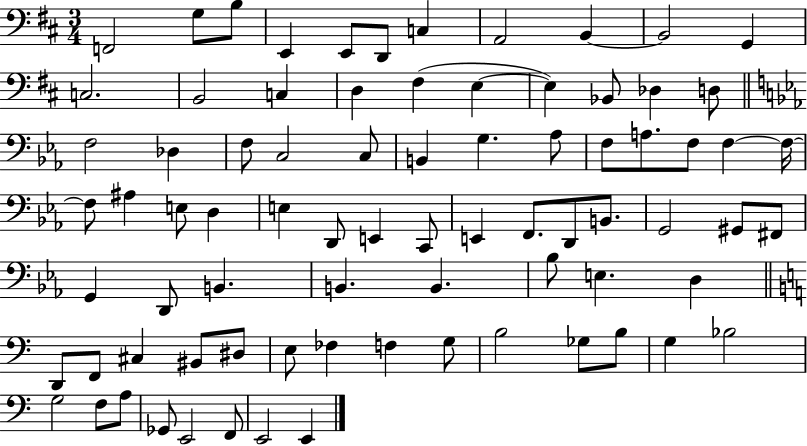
{
  \clef bass
  \numericTimeSignature
  \time 3/4
  \key d \major
  f,2 g8 b8 | e,4 e,8 d,8 c4 | a,2 b,4~ | b,2 g,4 | \break c2. | b,2 c4 | d4 fis4( e4~ | e4) bes,8 des4 d8 | \break \bar "||" \break \key ees \major f2 des4 | f8 c2 c8 | b,4 g4. aes8 | f8 a8. f8 f4~ f16~ | \break f8 ais4 e8 d4 | e4 d,8 e,4 c,8 | e,4 f,8. d,8 b,8. | g,2 gis,8 fis,8 | \break g,4 d,8 b,4. | b,4. b,4. | bes8 e4. d4 | \bar "||" \break \key c \major d,8 f,8 cis4 bis,8 dis8 | e8 fes4 f4 g8 | b2 ges8 b8 | g4 bes2 | \break g2 f8 a8 | ges,8 e,2 f,8 | e,2 e,4 | \bar "|."
}